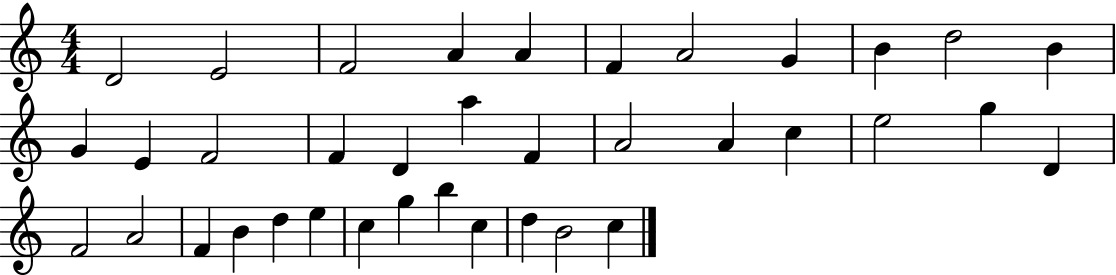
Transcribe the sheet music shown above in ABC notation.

X:1
T:
M:4/4
L:1/8
K:C
D4 E4 | F4 A2 A2 | F2 A4 G2 | B2 d4 B2 |
G2 E2 F4 | F2 D2 a2 F2 | A4 A2 c2 | e4 g2 D2 |
F4 A4 | F2 B2 d2 e2 | c2 g2 b2 c2 | d2 B4 c2 |]